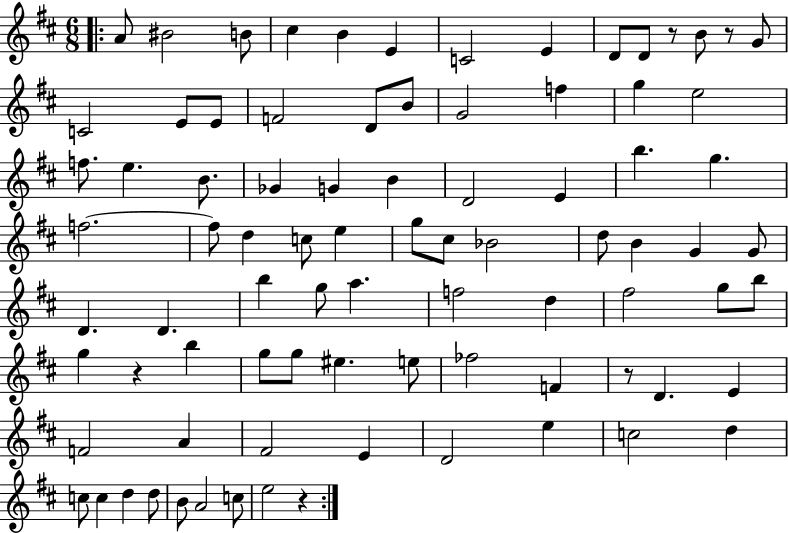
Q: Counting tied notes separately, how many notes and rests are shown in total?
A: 85